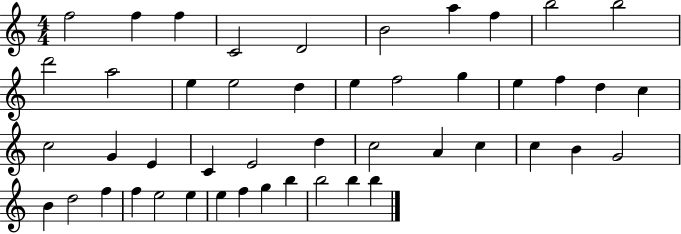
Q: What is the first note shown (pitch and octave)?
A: F5